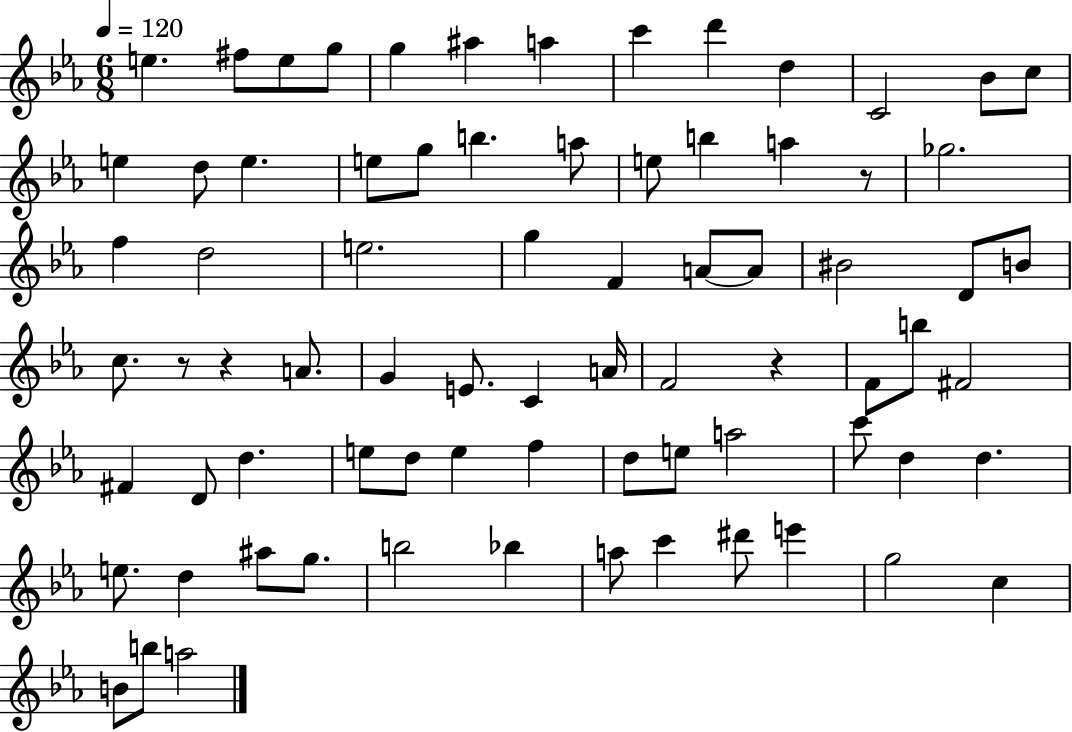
E5/q. F#5/e E5/e G5/e G5/q A#5/q A5/q C6/q D6/q D5/q C4/h Bb4/e C5/e E5/q D5/e E5/q. E5/e G5/e B5/q. A5/e E5/e B5/q A5/q R/e Gb5/h. F5/q D5/h E5/h. G5/q F4/q A4/e A4/e B#4/h D4/e B4/e C5/e. R/e R/q A4/e. G4/q E4/e. C4/q A4/s F4/h R/q F4/e B5/e F#4/h F#4/q D4/e D5/q. E5/e D5/e E5/q F5/q D5/e E5/e A5/h C6/e D5/q D5/q. E5/e. D5/q A#5/e G5/e. B5/h Bb5/q A5/e C6/q D#6/e E6/q G5/h C5/q B4/e B5/e A5/h